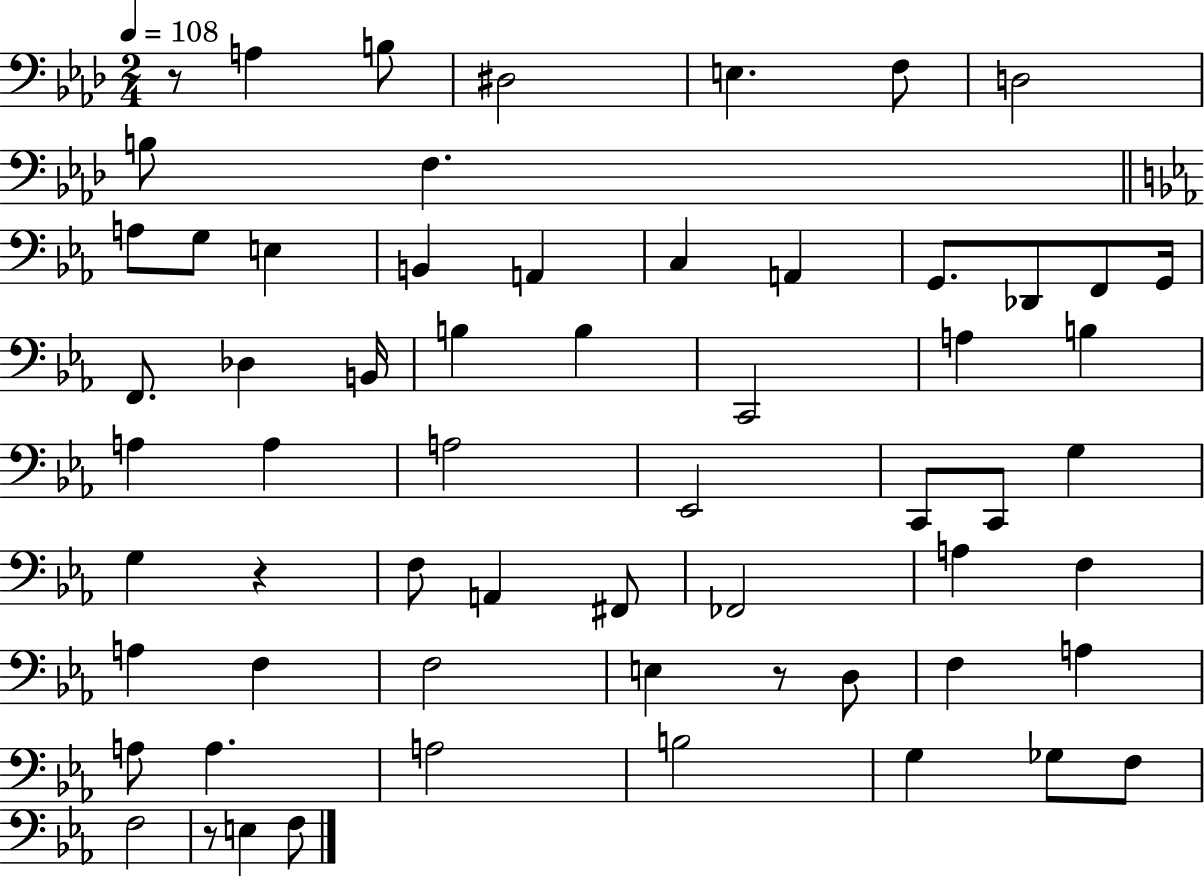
{
  \clef bass
  \numericTimeSignature
  \time 2/4
  \key aes \major
  \tempo 4 = 108
  r8 a4 b8 | dis2 | e4. f8 | d2 | \break b8 f4. | \bar "||" \break \key ees \major a8 g8 e4 | b,4 a,4 | c4 a,4 | g,8. des,8 f,8 g,16 | \break f,8. des4 b,16 | b4 b4 | c,2 | a4 b4 | \break a4 a4 | a2 | ees,2 | c,8 c,8 g4 | \break g4 r4 | f8 a,4 fis,8 | fes,2 | a4 f4 | \break a4 f4 | f2 | e4 r8 d8 | f4 a4 | \break a8 a4. | a2 | b2 | g4 ges8 f8 | \break f2 | r8 e4 f8 | \bar "|."
}